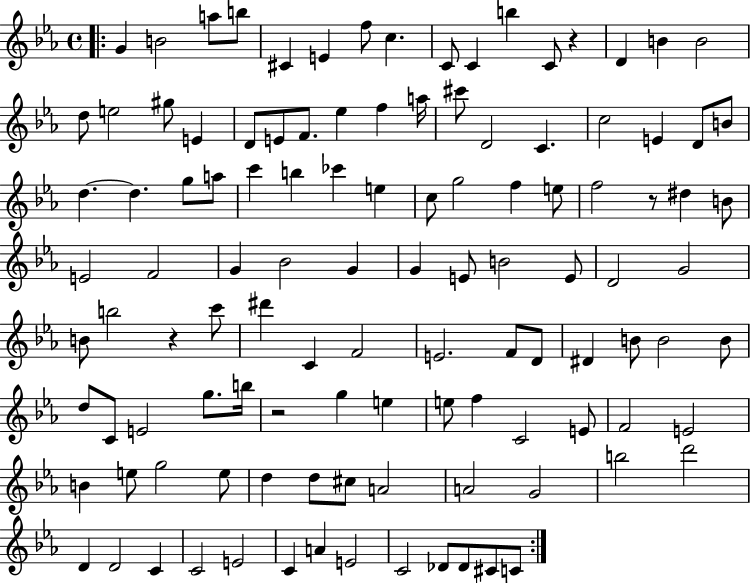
{
  \clef treble
  \time 4/4
  \defaultTimeSignature
  \key ees \major
  \repeat volta 2 { \bar ".|:" g'4 b'2 a''8 b''8 | cis'4 e'4 f''8 c''4. | c'8 c'4 b''4 c'8 r4 | d'4 b'4 b'2 | \break d''8 e''2 gis''8 e'4 | d'8 e'8 f'8. ees''4 f''4 a''16 | cis'''8 d'2 c'4. | c''2 e'4 d'8 b'8 | \break d''4.~ d''4. g''8 a''8 | c'''4 b''4 ces'''4 e''4 | c''8 g''2 f''4 e''8 | f''2 r8 dis''4 b'8 | \break e'2 f'2 | g'4 bes'2 g'4 | g'4 e'8 b'2 e'8 | d'2 g'2 | \break b'8 b''2 r4 c'''8 | dis'''4 c'4 f'2 | e'2. f'8 d'8 | dis'4 b'8 b'2 b'8 | \break d''8 c'8 e'2 g''8. b''16 | r2 g''4 e''4 | e''8 f''4 c'2 e'8 | f'2 e'2 | \break b'4 e''8 g''2 e''8 | d''4 d''8 cis''8 a'2 | a'2 g'2 | b''2 d'''2 | \break d'4 d'2 c'4 | c'2 e'2 | c'4 a'4 e'2 | c'2 des'8 des'8 cis'8 c'8 | \break }
}